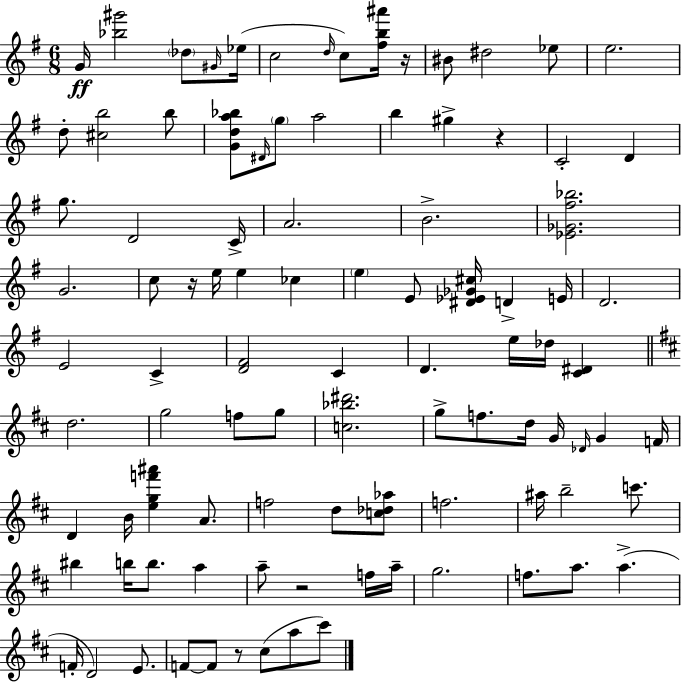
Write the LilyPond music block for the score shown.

{
  \clef treble
  \numericTimeSignature
  \time 6/8
  \key e \minor
  g'16\ff <bes'' gis'''>2 \parenthesize des''8 \grace { gis'16 }( ees''16 | c''2 \grace { d''16 }) c''8 <fis'' b'' ais'''>16 r16 | bis'8 dis''2 ees''8 | e''2. | \break d''8-. <cis'' b''>2 b''8 | <g' d'' a'' bes''>8 \grace { dis'16 } \parenthesize g''8 a''2 | b''4 gis''4-> r4 | c'2-. d'4 | \break g''8. d'2 c'16-> | a'2. | b'2.-> | <ees' ges' fis'' bes''>2. | \break g'2. | c''8 r16 e''16 e''4 ces''4 | \parenthesize e''4 e'8 <dis' ees' ges' cis''>16 d'4-> e'16 | d'2. | \break e'2 c'4-> | <d' fis'>2 c'4 | d'4. e''16 des''16 <c' dis'>4 | \bar "||" \break \key d \major d''2. | g''2 f''8 g''8 | <c'' bes'' dis'''>2. | g''8-> f''8. d''16 g'16 \grace { des'16 } g'4 f'16 | \break d'4 b'16 <e'' g'' f''' ais'''>4 a'8. | f''2 d''8 <c'' des'' aes''>8 | f''2. | ais''16 b''2-- c'''8. | \break bis''4 b''16 b''8. a''4 | a''8-- r2 f''16 a''16-- | g''2. | f''8. a''8. a''4.->( | \break f'16-. d'2) e'8. | f'8~ f'8 r8 cis''8( a''8 cis'''8) | \bar "|."
}